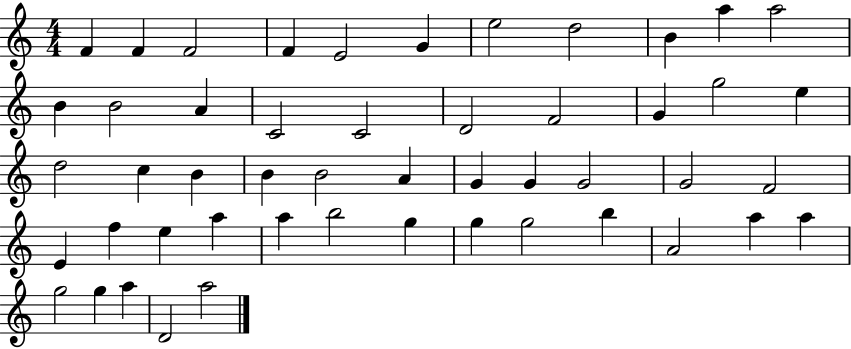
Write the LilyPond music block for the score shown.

{
  \clef treble
  \numericTimeSignature
  \time 4/4
  \key c \major
  f'4 f'4 f'2 | f'4 e'2 g'4 | e''2 d''2 | b'4 a''4 a''2 | \break b'4 b'2 a'4 | c'2 c'2 | d'2 f'2 | g'4 g''2 e''4 | \break d''2 c''4 b'4 | b'4 b'2 a'4 | g'4 g'4 g'2 | g'2 f'2 | \break e'4 f''4 e''4 a''4 | a''4 b''2 g''4 | g''4 g''2 b''4 | a'2 a''4 a''4 | \break g''2 g''4 a''4 | d'2 a''2 | \bar "|."
}